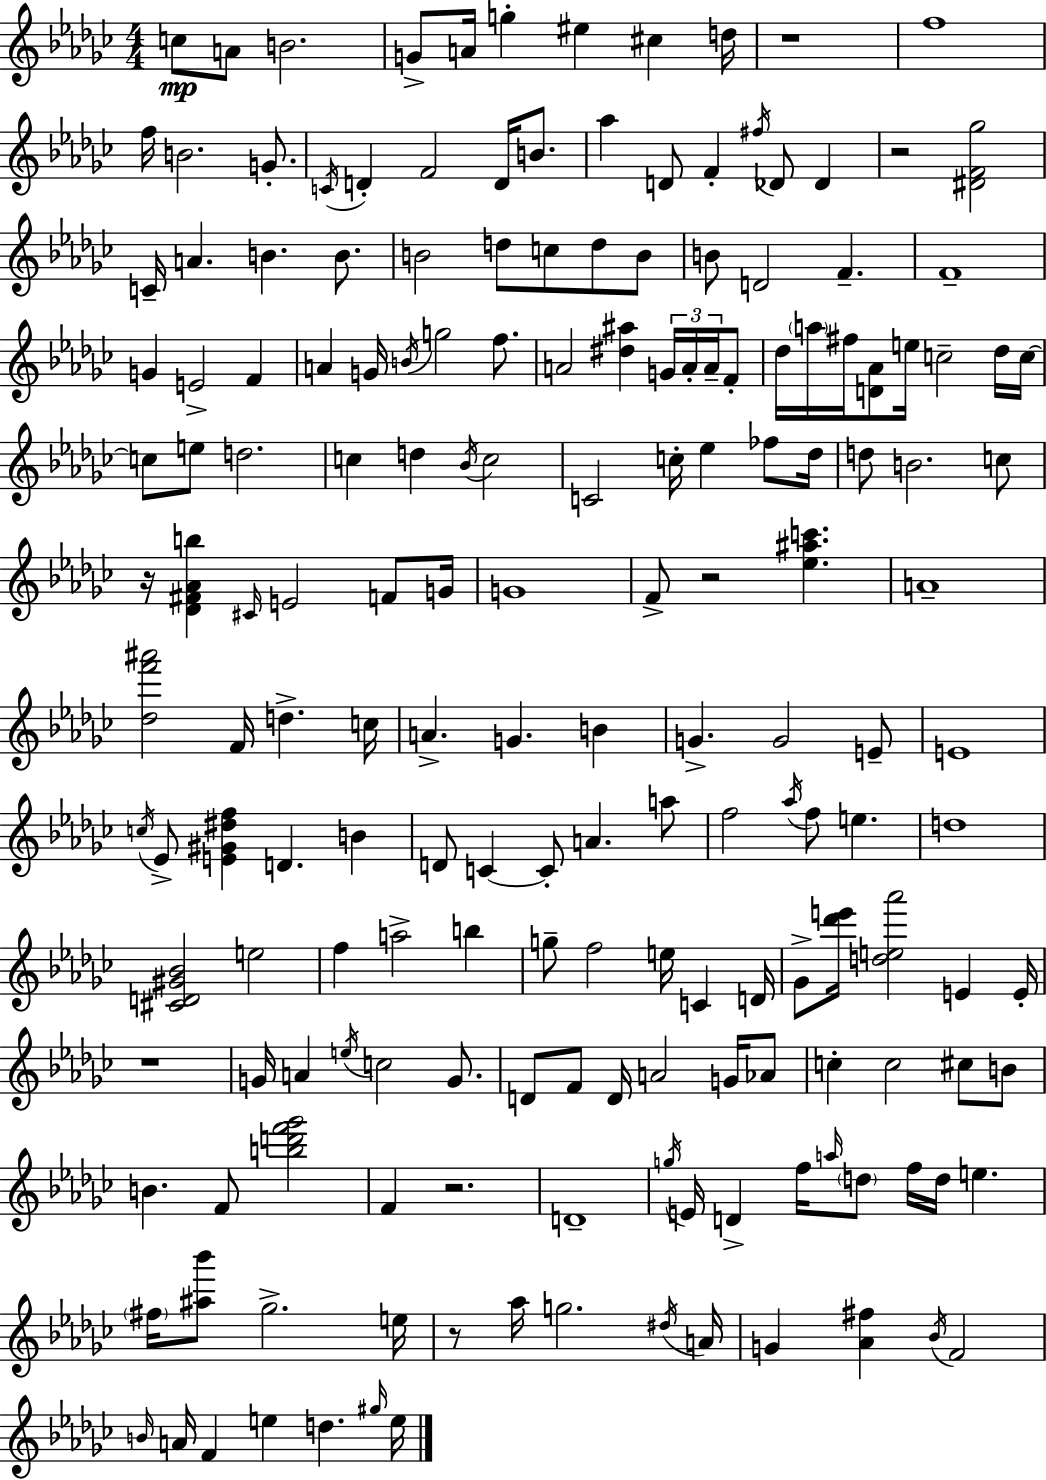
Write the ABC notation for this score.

X:1
T:
M:4/4
L:1/8
K:Ebm
!mp!=c =A =B6 | !accent!=G =A/2 .=g2 ^e2 ^c2 =d/2 | z8 | f8 |
f/2 =B6 .=G3/2 | {/=C/2} .=D2 F4 =D/2 =B3/2 | a2 =D .F2 {/^f/2} _D _D2 | z4 [^DFg]4 |
!tenuto!=C/2 =A3 =B3 =B3/2 | =B4 =d =c =d =B | =B =D4 !tenuto!F3 | !tenuto!F8 |
=G2 !accent!=E4 F2 | =A2 =G/2 {/=B/2} =g4 f3/2 | =A4 [^d^a]2 (3=G/2 .=A/2 !tenuto!=A/2 .F | d/2 =a/2 ^f/2 [=D_A] =e/2 !tenuto!=c4 _d/2 =c/2- |
=c =e =d6 | =c2 =d2 {/B/2} =c4 | =C4 .=c/2 e2 _f d/2 | =d =B6 =c |
z/2 [D^FA=b]2 {^C/2} =E4 =F =G/2 | =G8 | !accent!F z4 [e^a=c']3 | !tenuto!=A8 |
[df'^a']4 F/2 !accent!=d3 =c/2 | !accent!=A3 =G3 =B2 | !accent!=G3 =G4 !tenuto!=E | =E8 |
{/=c/2} !accent!E [=E^G^df]2 =D3 =B2 | =D =C2- .=C =A3 =a | f4 {/a/2} f =e3 | =d8 |
[^C=D^GB]4 =e4 | f2 !accent!=a4 =b2 | !tenuto!=g f4 =e/2 =C2 =D/2 | !accent!G [d'=e']/2 [=d=ea']4 =E2 .=E/2 |
z8 | =G/2 =A2 {/=e/2} =c4 =G3/2 | =D F =D/2 =A4 =G/2 _A | .=c2 =c4 ^c =B |
=B3 F [=b=d'f'g']4 | F2 z6 | !tenuto!=D8 | {/=g/2} =E/2 !accent!=D2 f/2 {=a/2} =d f/2 =d/2 =e3 |
^f/2 [^ab'] !accent!g6 =e/2 | z a/2 =g6 {/^d/2} =A/2 | =G2 [A^f]2 {/B/2} =F4 | {=B/2} =A/2 F2 =e2 =d3 {^g/2} =e/2 |]